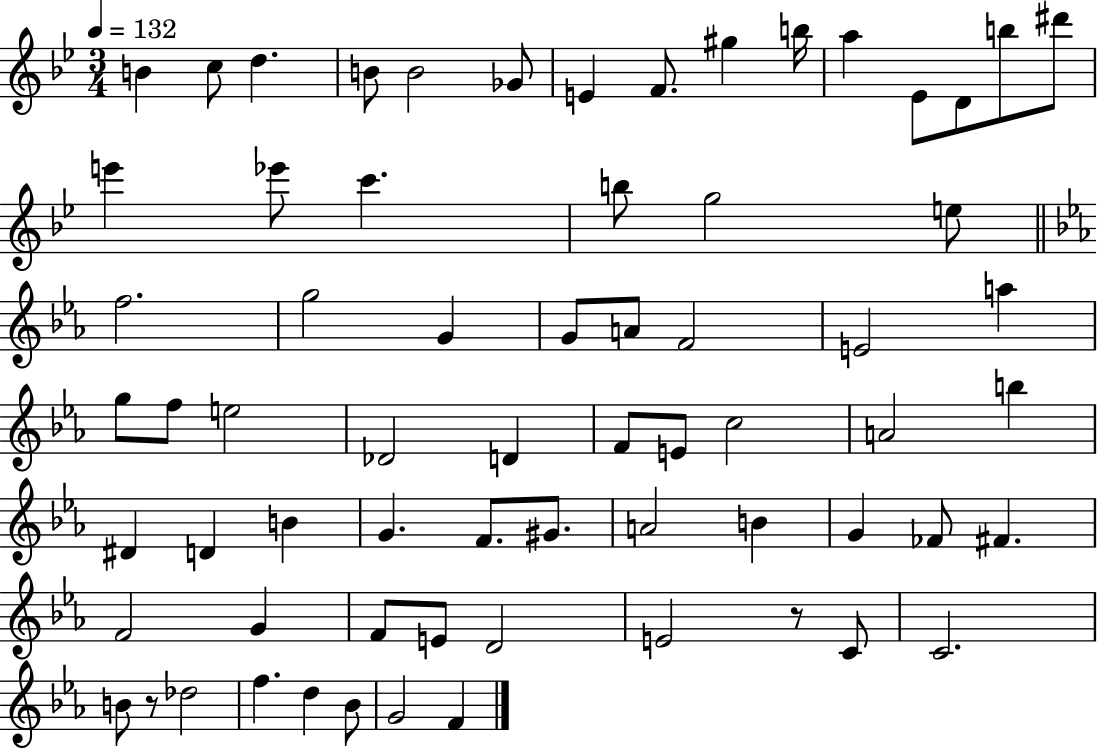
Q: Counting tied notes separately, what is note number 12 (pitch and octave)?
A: Eb4